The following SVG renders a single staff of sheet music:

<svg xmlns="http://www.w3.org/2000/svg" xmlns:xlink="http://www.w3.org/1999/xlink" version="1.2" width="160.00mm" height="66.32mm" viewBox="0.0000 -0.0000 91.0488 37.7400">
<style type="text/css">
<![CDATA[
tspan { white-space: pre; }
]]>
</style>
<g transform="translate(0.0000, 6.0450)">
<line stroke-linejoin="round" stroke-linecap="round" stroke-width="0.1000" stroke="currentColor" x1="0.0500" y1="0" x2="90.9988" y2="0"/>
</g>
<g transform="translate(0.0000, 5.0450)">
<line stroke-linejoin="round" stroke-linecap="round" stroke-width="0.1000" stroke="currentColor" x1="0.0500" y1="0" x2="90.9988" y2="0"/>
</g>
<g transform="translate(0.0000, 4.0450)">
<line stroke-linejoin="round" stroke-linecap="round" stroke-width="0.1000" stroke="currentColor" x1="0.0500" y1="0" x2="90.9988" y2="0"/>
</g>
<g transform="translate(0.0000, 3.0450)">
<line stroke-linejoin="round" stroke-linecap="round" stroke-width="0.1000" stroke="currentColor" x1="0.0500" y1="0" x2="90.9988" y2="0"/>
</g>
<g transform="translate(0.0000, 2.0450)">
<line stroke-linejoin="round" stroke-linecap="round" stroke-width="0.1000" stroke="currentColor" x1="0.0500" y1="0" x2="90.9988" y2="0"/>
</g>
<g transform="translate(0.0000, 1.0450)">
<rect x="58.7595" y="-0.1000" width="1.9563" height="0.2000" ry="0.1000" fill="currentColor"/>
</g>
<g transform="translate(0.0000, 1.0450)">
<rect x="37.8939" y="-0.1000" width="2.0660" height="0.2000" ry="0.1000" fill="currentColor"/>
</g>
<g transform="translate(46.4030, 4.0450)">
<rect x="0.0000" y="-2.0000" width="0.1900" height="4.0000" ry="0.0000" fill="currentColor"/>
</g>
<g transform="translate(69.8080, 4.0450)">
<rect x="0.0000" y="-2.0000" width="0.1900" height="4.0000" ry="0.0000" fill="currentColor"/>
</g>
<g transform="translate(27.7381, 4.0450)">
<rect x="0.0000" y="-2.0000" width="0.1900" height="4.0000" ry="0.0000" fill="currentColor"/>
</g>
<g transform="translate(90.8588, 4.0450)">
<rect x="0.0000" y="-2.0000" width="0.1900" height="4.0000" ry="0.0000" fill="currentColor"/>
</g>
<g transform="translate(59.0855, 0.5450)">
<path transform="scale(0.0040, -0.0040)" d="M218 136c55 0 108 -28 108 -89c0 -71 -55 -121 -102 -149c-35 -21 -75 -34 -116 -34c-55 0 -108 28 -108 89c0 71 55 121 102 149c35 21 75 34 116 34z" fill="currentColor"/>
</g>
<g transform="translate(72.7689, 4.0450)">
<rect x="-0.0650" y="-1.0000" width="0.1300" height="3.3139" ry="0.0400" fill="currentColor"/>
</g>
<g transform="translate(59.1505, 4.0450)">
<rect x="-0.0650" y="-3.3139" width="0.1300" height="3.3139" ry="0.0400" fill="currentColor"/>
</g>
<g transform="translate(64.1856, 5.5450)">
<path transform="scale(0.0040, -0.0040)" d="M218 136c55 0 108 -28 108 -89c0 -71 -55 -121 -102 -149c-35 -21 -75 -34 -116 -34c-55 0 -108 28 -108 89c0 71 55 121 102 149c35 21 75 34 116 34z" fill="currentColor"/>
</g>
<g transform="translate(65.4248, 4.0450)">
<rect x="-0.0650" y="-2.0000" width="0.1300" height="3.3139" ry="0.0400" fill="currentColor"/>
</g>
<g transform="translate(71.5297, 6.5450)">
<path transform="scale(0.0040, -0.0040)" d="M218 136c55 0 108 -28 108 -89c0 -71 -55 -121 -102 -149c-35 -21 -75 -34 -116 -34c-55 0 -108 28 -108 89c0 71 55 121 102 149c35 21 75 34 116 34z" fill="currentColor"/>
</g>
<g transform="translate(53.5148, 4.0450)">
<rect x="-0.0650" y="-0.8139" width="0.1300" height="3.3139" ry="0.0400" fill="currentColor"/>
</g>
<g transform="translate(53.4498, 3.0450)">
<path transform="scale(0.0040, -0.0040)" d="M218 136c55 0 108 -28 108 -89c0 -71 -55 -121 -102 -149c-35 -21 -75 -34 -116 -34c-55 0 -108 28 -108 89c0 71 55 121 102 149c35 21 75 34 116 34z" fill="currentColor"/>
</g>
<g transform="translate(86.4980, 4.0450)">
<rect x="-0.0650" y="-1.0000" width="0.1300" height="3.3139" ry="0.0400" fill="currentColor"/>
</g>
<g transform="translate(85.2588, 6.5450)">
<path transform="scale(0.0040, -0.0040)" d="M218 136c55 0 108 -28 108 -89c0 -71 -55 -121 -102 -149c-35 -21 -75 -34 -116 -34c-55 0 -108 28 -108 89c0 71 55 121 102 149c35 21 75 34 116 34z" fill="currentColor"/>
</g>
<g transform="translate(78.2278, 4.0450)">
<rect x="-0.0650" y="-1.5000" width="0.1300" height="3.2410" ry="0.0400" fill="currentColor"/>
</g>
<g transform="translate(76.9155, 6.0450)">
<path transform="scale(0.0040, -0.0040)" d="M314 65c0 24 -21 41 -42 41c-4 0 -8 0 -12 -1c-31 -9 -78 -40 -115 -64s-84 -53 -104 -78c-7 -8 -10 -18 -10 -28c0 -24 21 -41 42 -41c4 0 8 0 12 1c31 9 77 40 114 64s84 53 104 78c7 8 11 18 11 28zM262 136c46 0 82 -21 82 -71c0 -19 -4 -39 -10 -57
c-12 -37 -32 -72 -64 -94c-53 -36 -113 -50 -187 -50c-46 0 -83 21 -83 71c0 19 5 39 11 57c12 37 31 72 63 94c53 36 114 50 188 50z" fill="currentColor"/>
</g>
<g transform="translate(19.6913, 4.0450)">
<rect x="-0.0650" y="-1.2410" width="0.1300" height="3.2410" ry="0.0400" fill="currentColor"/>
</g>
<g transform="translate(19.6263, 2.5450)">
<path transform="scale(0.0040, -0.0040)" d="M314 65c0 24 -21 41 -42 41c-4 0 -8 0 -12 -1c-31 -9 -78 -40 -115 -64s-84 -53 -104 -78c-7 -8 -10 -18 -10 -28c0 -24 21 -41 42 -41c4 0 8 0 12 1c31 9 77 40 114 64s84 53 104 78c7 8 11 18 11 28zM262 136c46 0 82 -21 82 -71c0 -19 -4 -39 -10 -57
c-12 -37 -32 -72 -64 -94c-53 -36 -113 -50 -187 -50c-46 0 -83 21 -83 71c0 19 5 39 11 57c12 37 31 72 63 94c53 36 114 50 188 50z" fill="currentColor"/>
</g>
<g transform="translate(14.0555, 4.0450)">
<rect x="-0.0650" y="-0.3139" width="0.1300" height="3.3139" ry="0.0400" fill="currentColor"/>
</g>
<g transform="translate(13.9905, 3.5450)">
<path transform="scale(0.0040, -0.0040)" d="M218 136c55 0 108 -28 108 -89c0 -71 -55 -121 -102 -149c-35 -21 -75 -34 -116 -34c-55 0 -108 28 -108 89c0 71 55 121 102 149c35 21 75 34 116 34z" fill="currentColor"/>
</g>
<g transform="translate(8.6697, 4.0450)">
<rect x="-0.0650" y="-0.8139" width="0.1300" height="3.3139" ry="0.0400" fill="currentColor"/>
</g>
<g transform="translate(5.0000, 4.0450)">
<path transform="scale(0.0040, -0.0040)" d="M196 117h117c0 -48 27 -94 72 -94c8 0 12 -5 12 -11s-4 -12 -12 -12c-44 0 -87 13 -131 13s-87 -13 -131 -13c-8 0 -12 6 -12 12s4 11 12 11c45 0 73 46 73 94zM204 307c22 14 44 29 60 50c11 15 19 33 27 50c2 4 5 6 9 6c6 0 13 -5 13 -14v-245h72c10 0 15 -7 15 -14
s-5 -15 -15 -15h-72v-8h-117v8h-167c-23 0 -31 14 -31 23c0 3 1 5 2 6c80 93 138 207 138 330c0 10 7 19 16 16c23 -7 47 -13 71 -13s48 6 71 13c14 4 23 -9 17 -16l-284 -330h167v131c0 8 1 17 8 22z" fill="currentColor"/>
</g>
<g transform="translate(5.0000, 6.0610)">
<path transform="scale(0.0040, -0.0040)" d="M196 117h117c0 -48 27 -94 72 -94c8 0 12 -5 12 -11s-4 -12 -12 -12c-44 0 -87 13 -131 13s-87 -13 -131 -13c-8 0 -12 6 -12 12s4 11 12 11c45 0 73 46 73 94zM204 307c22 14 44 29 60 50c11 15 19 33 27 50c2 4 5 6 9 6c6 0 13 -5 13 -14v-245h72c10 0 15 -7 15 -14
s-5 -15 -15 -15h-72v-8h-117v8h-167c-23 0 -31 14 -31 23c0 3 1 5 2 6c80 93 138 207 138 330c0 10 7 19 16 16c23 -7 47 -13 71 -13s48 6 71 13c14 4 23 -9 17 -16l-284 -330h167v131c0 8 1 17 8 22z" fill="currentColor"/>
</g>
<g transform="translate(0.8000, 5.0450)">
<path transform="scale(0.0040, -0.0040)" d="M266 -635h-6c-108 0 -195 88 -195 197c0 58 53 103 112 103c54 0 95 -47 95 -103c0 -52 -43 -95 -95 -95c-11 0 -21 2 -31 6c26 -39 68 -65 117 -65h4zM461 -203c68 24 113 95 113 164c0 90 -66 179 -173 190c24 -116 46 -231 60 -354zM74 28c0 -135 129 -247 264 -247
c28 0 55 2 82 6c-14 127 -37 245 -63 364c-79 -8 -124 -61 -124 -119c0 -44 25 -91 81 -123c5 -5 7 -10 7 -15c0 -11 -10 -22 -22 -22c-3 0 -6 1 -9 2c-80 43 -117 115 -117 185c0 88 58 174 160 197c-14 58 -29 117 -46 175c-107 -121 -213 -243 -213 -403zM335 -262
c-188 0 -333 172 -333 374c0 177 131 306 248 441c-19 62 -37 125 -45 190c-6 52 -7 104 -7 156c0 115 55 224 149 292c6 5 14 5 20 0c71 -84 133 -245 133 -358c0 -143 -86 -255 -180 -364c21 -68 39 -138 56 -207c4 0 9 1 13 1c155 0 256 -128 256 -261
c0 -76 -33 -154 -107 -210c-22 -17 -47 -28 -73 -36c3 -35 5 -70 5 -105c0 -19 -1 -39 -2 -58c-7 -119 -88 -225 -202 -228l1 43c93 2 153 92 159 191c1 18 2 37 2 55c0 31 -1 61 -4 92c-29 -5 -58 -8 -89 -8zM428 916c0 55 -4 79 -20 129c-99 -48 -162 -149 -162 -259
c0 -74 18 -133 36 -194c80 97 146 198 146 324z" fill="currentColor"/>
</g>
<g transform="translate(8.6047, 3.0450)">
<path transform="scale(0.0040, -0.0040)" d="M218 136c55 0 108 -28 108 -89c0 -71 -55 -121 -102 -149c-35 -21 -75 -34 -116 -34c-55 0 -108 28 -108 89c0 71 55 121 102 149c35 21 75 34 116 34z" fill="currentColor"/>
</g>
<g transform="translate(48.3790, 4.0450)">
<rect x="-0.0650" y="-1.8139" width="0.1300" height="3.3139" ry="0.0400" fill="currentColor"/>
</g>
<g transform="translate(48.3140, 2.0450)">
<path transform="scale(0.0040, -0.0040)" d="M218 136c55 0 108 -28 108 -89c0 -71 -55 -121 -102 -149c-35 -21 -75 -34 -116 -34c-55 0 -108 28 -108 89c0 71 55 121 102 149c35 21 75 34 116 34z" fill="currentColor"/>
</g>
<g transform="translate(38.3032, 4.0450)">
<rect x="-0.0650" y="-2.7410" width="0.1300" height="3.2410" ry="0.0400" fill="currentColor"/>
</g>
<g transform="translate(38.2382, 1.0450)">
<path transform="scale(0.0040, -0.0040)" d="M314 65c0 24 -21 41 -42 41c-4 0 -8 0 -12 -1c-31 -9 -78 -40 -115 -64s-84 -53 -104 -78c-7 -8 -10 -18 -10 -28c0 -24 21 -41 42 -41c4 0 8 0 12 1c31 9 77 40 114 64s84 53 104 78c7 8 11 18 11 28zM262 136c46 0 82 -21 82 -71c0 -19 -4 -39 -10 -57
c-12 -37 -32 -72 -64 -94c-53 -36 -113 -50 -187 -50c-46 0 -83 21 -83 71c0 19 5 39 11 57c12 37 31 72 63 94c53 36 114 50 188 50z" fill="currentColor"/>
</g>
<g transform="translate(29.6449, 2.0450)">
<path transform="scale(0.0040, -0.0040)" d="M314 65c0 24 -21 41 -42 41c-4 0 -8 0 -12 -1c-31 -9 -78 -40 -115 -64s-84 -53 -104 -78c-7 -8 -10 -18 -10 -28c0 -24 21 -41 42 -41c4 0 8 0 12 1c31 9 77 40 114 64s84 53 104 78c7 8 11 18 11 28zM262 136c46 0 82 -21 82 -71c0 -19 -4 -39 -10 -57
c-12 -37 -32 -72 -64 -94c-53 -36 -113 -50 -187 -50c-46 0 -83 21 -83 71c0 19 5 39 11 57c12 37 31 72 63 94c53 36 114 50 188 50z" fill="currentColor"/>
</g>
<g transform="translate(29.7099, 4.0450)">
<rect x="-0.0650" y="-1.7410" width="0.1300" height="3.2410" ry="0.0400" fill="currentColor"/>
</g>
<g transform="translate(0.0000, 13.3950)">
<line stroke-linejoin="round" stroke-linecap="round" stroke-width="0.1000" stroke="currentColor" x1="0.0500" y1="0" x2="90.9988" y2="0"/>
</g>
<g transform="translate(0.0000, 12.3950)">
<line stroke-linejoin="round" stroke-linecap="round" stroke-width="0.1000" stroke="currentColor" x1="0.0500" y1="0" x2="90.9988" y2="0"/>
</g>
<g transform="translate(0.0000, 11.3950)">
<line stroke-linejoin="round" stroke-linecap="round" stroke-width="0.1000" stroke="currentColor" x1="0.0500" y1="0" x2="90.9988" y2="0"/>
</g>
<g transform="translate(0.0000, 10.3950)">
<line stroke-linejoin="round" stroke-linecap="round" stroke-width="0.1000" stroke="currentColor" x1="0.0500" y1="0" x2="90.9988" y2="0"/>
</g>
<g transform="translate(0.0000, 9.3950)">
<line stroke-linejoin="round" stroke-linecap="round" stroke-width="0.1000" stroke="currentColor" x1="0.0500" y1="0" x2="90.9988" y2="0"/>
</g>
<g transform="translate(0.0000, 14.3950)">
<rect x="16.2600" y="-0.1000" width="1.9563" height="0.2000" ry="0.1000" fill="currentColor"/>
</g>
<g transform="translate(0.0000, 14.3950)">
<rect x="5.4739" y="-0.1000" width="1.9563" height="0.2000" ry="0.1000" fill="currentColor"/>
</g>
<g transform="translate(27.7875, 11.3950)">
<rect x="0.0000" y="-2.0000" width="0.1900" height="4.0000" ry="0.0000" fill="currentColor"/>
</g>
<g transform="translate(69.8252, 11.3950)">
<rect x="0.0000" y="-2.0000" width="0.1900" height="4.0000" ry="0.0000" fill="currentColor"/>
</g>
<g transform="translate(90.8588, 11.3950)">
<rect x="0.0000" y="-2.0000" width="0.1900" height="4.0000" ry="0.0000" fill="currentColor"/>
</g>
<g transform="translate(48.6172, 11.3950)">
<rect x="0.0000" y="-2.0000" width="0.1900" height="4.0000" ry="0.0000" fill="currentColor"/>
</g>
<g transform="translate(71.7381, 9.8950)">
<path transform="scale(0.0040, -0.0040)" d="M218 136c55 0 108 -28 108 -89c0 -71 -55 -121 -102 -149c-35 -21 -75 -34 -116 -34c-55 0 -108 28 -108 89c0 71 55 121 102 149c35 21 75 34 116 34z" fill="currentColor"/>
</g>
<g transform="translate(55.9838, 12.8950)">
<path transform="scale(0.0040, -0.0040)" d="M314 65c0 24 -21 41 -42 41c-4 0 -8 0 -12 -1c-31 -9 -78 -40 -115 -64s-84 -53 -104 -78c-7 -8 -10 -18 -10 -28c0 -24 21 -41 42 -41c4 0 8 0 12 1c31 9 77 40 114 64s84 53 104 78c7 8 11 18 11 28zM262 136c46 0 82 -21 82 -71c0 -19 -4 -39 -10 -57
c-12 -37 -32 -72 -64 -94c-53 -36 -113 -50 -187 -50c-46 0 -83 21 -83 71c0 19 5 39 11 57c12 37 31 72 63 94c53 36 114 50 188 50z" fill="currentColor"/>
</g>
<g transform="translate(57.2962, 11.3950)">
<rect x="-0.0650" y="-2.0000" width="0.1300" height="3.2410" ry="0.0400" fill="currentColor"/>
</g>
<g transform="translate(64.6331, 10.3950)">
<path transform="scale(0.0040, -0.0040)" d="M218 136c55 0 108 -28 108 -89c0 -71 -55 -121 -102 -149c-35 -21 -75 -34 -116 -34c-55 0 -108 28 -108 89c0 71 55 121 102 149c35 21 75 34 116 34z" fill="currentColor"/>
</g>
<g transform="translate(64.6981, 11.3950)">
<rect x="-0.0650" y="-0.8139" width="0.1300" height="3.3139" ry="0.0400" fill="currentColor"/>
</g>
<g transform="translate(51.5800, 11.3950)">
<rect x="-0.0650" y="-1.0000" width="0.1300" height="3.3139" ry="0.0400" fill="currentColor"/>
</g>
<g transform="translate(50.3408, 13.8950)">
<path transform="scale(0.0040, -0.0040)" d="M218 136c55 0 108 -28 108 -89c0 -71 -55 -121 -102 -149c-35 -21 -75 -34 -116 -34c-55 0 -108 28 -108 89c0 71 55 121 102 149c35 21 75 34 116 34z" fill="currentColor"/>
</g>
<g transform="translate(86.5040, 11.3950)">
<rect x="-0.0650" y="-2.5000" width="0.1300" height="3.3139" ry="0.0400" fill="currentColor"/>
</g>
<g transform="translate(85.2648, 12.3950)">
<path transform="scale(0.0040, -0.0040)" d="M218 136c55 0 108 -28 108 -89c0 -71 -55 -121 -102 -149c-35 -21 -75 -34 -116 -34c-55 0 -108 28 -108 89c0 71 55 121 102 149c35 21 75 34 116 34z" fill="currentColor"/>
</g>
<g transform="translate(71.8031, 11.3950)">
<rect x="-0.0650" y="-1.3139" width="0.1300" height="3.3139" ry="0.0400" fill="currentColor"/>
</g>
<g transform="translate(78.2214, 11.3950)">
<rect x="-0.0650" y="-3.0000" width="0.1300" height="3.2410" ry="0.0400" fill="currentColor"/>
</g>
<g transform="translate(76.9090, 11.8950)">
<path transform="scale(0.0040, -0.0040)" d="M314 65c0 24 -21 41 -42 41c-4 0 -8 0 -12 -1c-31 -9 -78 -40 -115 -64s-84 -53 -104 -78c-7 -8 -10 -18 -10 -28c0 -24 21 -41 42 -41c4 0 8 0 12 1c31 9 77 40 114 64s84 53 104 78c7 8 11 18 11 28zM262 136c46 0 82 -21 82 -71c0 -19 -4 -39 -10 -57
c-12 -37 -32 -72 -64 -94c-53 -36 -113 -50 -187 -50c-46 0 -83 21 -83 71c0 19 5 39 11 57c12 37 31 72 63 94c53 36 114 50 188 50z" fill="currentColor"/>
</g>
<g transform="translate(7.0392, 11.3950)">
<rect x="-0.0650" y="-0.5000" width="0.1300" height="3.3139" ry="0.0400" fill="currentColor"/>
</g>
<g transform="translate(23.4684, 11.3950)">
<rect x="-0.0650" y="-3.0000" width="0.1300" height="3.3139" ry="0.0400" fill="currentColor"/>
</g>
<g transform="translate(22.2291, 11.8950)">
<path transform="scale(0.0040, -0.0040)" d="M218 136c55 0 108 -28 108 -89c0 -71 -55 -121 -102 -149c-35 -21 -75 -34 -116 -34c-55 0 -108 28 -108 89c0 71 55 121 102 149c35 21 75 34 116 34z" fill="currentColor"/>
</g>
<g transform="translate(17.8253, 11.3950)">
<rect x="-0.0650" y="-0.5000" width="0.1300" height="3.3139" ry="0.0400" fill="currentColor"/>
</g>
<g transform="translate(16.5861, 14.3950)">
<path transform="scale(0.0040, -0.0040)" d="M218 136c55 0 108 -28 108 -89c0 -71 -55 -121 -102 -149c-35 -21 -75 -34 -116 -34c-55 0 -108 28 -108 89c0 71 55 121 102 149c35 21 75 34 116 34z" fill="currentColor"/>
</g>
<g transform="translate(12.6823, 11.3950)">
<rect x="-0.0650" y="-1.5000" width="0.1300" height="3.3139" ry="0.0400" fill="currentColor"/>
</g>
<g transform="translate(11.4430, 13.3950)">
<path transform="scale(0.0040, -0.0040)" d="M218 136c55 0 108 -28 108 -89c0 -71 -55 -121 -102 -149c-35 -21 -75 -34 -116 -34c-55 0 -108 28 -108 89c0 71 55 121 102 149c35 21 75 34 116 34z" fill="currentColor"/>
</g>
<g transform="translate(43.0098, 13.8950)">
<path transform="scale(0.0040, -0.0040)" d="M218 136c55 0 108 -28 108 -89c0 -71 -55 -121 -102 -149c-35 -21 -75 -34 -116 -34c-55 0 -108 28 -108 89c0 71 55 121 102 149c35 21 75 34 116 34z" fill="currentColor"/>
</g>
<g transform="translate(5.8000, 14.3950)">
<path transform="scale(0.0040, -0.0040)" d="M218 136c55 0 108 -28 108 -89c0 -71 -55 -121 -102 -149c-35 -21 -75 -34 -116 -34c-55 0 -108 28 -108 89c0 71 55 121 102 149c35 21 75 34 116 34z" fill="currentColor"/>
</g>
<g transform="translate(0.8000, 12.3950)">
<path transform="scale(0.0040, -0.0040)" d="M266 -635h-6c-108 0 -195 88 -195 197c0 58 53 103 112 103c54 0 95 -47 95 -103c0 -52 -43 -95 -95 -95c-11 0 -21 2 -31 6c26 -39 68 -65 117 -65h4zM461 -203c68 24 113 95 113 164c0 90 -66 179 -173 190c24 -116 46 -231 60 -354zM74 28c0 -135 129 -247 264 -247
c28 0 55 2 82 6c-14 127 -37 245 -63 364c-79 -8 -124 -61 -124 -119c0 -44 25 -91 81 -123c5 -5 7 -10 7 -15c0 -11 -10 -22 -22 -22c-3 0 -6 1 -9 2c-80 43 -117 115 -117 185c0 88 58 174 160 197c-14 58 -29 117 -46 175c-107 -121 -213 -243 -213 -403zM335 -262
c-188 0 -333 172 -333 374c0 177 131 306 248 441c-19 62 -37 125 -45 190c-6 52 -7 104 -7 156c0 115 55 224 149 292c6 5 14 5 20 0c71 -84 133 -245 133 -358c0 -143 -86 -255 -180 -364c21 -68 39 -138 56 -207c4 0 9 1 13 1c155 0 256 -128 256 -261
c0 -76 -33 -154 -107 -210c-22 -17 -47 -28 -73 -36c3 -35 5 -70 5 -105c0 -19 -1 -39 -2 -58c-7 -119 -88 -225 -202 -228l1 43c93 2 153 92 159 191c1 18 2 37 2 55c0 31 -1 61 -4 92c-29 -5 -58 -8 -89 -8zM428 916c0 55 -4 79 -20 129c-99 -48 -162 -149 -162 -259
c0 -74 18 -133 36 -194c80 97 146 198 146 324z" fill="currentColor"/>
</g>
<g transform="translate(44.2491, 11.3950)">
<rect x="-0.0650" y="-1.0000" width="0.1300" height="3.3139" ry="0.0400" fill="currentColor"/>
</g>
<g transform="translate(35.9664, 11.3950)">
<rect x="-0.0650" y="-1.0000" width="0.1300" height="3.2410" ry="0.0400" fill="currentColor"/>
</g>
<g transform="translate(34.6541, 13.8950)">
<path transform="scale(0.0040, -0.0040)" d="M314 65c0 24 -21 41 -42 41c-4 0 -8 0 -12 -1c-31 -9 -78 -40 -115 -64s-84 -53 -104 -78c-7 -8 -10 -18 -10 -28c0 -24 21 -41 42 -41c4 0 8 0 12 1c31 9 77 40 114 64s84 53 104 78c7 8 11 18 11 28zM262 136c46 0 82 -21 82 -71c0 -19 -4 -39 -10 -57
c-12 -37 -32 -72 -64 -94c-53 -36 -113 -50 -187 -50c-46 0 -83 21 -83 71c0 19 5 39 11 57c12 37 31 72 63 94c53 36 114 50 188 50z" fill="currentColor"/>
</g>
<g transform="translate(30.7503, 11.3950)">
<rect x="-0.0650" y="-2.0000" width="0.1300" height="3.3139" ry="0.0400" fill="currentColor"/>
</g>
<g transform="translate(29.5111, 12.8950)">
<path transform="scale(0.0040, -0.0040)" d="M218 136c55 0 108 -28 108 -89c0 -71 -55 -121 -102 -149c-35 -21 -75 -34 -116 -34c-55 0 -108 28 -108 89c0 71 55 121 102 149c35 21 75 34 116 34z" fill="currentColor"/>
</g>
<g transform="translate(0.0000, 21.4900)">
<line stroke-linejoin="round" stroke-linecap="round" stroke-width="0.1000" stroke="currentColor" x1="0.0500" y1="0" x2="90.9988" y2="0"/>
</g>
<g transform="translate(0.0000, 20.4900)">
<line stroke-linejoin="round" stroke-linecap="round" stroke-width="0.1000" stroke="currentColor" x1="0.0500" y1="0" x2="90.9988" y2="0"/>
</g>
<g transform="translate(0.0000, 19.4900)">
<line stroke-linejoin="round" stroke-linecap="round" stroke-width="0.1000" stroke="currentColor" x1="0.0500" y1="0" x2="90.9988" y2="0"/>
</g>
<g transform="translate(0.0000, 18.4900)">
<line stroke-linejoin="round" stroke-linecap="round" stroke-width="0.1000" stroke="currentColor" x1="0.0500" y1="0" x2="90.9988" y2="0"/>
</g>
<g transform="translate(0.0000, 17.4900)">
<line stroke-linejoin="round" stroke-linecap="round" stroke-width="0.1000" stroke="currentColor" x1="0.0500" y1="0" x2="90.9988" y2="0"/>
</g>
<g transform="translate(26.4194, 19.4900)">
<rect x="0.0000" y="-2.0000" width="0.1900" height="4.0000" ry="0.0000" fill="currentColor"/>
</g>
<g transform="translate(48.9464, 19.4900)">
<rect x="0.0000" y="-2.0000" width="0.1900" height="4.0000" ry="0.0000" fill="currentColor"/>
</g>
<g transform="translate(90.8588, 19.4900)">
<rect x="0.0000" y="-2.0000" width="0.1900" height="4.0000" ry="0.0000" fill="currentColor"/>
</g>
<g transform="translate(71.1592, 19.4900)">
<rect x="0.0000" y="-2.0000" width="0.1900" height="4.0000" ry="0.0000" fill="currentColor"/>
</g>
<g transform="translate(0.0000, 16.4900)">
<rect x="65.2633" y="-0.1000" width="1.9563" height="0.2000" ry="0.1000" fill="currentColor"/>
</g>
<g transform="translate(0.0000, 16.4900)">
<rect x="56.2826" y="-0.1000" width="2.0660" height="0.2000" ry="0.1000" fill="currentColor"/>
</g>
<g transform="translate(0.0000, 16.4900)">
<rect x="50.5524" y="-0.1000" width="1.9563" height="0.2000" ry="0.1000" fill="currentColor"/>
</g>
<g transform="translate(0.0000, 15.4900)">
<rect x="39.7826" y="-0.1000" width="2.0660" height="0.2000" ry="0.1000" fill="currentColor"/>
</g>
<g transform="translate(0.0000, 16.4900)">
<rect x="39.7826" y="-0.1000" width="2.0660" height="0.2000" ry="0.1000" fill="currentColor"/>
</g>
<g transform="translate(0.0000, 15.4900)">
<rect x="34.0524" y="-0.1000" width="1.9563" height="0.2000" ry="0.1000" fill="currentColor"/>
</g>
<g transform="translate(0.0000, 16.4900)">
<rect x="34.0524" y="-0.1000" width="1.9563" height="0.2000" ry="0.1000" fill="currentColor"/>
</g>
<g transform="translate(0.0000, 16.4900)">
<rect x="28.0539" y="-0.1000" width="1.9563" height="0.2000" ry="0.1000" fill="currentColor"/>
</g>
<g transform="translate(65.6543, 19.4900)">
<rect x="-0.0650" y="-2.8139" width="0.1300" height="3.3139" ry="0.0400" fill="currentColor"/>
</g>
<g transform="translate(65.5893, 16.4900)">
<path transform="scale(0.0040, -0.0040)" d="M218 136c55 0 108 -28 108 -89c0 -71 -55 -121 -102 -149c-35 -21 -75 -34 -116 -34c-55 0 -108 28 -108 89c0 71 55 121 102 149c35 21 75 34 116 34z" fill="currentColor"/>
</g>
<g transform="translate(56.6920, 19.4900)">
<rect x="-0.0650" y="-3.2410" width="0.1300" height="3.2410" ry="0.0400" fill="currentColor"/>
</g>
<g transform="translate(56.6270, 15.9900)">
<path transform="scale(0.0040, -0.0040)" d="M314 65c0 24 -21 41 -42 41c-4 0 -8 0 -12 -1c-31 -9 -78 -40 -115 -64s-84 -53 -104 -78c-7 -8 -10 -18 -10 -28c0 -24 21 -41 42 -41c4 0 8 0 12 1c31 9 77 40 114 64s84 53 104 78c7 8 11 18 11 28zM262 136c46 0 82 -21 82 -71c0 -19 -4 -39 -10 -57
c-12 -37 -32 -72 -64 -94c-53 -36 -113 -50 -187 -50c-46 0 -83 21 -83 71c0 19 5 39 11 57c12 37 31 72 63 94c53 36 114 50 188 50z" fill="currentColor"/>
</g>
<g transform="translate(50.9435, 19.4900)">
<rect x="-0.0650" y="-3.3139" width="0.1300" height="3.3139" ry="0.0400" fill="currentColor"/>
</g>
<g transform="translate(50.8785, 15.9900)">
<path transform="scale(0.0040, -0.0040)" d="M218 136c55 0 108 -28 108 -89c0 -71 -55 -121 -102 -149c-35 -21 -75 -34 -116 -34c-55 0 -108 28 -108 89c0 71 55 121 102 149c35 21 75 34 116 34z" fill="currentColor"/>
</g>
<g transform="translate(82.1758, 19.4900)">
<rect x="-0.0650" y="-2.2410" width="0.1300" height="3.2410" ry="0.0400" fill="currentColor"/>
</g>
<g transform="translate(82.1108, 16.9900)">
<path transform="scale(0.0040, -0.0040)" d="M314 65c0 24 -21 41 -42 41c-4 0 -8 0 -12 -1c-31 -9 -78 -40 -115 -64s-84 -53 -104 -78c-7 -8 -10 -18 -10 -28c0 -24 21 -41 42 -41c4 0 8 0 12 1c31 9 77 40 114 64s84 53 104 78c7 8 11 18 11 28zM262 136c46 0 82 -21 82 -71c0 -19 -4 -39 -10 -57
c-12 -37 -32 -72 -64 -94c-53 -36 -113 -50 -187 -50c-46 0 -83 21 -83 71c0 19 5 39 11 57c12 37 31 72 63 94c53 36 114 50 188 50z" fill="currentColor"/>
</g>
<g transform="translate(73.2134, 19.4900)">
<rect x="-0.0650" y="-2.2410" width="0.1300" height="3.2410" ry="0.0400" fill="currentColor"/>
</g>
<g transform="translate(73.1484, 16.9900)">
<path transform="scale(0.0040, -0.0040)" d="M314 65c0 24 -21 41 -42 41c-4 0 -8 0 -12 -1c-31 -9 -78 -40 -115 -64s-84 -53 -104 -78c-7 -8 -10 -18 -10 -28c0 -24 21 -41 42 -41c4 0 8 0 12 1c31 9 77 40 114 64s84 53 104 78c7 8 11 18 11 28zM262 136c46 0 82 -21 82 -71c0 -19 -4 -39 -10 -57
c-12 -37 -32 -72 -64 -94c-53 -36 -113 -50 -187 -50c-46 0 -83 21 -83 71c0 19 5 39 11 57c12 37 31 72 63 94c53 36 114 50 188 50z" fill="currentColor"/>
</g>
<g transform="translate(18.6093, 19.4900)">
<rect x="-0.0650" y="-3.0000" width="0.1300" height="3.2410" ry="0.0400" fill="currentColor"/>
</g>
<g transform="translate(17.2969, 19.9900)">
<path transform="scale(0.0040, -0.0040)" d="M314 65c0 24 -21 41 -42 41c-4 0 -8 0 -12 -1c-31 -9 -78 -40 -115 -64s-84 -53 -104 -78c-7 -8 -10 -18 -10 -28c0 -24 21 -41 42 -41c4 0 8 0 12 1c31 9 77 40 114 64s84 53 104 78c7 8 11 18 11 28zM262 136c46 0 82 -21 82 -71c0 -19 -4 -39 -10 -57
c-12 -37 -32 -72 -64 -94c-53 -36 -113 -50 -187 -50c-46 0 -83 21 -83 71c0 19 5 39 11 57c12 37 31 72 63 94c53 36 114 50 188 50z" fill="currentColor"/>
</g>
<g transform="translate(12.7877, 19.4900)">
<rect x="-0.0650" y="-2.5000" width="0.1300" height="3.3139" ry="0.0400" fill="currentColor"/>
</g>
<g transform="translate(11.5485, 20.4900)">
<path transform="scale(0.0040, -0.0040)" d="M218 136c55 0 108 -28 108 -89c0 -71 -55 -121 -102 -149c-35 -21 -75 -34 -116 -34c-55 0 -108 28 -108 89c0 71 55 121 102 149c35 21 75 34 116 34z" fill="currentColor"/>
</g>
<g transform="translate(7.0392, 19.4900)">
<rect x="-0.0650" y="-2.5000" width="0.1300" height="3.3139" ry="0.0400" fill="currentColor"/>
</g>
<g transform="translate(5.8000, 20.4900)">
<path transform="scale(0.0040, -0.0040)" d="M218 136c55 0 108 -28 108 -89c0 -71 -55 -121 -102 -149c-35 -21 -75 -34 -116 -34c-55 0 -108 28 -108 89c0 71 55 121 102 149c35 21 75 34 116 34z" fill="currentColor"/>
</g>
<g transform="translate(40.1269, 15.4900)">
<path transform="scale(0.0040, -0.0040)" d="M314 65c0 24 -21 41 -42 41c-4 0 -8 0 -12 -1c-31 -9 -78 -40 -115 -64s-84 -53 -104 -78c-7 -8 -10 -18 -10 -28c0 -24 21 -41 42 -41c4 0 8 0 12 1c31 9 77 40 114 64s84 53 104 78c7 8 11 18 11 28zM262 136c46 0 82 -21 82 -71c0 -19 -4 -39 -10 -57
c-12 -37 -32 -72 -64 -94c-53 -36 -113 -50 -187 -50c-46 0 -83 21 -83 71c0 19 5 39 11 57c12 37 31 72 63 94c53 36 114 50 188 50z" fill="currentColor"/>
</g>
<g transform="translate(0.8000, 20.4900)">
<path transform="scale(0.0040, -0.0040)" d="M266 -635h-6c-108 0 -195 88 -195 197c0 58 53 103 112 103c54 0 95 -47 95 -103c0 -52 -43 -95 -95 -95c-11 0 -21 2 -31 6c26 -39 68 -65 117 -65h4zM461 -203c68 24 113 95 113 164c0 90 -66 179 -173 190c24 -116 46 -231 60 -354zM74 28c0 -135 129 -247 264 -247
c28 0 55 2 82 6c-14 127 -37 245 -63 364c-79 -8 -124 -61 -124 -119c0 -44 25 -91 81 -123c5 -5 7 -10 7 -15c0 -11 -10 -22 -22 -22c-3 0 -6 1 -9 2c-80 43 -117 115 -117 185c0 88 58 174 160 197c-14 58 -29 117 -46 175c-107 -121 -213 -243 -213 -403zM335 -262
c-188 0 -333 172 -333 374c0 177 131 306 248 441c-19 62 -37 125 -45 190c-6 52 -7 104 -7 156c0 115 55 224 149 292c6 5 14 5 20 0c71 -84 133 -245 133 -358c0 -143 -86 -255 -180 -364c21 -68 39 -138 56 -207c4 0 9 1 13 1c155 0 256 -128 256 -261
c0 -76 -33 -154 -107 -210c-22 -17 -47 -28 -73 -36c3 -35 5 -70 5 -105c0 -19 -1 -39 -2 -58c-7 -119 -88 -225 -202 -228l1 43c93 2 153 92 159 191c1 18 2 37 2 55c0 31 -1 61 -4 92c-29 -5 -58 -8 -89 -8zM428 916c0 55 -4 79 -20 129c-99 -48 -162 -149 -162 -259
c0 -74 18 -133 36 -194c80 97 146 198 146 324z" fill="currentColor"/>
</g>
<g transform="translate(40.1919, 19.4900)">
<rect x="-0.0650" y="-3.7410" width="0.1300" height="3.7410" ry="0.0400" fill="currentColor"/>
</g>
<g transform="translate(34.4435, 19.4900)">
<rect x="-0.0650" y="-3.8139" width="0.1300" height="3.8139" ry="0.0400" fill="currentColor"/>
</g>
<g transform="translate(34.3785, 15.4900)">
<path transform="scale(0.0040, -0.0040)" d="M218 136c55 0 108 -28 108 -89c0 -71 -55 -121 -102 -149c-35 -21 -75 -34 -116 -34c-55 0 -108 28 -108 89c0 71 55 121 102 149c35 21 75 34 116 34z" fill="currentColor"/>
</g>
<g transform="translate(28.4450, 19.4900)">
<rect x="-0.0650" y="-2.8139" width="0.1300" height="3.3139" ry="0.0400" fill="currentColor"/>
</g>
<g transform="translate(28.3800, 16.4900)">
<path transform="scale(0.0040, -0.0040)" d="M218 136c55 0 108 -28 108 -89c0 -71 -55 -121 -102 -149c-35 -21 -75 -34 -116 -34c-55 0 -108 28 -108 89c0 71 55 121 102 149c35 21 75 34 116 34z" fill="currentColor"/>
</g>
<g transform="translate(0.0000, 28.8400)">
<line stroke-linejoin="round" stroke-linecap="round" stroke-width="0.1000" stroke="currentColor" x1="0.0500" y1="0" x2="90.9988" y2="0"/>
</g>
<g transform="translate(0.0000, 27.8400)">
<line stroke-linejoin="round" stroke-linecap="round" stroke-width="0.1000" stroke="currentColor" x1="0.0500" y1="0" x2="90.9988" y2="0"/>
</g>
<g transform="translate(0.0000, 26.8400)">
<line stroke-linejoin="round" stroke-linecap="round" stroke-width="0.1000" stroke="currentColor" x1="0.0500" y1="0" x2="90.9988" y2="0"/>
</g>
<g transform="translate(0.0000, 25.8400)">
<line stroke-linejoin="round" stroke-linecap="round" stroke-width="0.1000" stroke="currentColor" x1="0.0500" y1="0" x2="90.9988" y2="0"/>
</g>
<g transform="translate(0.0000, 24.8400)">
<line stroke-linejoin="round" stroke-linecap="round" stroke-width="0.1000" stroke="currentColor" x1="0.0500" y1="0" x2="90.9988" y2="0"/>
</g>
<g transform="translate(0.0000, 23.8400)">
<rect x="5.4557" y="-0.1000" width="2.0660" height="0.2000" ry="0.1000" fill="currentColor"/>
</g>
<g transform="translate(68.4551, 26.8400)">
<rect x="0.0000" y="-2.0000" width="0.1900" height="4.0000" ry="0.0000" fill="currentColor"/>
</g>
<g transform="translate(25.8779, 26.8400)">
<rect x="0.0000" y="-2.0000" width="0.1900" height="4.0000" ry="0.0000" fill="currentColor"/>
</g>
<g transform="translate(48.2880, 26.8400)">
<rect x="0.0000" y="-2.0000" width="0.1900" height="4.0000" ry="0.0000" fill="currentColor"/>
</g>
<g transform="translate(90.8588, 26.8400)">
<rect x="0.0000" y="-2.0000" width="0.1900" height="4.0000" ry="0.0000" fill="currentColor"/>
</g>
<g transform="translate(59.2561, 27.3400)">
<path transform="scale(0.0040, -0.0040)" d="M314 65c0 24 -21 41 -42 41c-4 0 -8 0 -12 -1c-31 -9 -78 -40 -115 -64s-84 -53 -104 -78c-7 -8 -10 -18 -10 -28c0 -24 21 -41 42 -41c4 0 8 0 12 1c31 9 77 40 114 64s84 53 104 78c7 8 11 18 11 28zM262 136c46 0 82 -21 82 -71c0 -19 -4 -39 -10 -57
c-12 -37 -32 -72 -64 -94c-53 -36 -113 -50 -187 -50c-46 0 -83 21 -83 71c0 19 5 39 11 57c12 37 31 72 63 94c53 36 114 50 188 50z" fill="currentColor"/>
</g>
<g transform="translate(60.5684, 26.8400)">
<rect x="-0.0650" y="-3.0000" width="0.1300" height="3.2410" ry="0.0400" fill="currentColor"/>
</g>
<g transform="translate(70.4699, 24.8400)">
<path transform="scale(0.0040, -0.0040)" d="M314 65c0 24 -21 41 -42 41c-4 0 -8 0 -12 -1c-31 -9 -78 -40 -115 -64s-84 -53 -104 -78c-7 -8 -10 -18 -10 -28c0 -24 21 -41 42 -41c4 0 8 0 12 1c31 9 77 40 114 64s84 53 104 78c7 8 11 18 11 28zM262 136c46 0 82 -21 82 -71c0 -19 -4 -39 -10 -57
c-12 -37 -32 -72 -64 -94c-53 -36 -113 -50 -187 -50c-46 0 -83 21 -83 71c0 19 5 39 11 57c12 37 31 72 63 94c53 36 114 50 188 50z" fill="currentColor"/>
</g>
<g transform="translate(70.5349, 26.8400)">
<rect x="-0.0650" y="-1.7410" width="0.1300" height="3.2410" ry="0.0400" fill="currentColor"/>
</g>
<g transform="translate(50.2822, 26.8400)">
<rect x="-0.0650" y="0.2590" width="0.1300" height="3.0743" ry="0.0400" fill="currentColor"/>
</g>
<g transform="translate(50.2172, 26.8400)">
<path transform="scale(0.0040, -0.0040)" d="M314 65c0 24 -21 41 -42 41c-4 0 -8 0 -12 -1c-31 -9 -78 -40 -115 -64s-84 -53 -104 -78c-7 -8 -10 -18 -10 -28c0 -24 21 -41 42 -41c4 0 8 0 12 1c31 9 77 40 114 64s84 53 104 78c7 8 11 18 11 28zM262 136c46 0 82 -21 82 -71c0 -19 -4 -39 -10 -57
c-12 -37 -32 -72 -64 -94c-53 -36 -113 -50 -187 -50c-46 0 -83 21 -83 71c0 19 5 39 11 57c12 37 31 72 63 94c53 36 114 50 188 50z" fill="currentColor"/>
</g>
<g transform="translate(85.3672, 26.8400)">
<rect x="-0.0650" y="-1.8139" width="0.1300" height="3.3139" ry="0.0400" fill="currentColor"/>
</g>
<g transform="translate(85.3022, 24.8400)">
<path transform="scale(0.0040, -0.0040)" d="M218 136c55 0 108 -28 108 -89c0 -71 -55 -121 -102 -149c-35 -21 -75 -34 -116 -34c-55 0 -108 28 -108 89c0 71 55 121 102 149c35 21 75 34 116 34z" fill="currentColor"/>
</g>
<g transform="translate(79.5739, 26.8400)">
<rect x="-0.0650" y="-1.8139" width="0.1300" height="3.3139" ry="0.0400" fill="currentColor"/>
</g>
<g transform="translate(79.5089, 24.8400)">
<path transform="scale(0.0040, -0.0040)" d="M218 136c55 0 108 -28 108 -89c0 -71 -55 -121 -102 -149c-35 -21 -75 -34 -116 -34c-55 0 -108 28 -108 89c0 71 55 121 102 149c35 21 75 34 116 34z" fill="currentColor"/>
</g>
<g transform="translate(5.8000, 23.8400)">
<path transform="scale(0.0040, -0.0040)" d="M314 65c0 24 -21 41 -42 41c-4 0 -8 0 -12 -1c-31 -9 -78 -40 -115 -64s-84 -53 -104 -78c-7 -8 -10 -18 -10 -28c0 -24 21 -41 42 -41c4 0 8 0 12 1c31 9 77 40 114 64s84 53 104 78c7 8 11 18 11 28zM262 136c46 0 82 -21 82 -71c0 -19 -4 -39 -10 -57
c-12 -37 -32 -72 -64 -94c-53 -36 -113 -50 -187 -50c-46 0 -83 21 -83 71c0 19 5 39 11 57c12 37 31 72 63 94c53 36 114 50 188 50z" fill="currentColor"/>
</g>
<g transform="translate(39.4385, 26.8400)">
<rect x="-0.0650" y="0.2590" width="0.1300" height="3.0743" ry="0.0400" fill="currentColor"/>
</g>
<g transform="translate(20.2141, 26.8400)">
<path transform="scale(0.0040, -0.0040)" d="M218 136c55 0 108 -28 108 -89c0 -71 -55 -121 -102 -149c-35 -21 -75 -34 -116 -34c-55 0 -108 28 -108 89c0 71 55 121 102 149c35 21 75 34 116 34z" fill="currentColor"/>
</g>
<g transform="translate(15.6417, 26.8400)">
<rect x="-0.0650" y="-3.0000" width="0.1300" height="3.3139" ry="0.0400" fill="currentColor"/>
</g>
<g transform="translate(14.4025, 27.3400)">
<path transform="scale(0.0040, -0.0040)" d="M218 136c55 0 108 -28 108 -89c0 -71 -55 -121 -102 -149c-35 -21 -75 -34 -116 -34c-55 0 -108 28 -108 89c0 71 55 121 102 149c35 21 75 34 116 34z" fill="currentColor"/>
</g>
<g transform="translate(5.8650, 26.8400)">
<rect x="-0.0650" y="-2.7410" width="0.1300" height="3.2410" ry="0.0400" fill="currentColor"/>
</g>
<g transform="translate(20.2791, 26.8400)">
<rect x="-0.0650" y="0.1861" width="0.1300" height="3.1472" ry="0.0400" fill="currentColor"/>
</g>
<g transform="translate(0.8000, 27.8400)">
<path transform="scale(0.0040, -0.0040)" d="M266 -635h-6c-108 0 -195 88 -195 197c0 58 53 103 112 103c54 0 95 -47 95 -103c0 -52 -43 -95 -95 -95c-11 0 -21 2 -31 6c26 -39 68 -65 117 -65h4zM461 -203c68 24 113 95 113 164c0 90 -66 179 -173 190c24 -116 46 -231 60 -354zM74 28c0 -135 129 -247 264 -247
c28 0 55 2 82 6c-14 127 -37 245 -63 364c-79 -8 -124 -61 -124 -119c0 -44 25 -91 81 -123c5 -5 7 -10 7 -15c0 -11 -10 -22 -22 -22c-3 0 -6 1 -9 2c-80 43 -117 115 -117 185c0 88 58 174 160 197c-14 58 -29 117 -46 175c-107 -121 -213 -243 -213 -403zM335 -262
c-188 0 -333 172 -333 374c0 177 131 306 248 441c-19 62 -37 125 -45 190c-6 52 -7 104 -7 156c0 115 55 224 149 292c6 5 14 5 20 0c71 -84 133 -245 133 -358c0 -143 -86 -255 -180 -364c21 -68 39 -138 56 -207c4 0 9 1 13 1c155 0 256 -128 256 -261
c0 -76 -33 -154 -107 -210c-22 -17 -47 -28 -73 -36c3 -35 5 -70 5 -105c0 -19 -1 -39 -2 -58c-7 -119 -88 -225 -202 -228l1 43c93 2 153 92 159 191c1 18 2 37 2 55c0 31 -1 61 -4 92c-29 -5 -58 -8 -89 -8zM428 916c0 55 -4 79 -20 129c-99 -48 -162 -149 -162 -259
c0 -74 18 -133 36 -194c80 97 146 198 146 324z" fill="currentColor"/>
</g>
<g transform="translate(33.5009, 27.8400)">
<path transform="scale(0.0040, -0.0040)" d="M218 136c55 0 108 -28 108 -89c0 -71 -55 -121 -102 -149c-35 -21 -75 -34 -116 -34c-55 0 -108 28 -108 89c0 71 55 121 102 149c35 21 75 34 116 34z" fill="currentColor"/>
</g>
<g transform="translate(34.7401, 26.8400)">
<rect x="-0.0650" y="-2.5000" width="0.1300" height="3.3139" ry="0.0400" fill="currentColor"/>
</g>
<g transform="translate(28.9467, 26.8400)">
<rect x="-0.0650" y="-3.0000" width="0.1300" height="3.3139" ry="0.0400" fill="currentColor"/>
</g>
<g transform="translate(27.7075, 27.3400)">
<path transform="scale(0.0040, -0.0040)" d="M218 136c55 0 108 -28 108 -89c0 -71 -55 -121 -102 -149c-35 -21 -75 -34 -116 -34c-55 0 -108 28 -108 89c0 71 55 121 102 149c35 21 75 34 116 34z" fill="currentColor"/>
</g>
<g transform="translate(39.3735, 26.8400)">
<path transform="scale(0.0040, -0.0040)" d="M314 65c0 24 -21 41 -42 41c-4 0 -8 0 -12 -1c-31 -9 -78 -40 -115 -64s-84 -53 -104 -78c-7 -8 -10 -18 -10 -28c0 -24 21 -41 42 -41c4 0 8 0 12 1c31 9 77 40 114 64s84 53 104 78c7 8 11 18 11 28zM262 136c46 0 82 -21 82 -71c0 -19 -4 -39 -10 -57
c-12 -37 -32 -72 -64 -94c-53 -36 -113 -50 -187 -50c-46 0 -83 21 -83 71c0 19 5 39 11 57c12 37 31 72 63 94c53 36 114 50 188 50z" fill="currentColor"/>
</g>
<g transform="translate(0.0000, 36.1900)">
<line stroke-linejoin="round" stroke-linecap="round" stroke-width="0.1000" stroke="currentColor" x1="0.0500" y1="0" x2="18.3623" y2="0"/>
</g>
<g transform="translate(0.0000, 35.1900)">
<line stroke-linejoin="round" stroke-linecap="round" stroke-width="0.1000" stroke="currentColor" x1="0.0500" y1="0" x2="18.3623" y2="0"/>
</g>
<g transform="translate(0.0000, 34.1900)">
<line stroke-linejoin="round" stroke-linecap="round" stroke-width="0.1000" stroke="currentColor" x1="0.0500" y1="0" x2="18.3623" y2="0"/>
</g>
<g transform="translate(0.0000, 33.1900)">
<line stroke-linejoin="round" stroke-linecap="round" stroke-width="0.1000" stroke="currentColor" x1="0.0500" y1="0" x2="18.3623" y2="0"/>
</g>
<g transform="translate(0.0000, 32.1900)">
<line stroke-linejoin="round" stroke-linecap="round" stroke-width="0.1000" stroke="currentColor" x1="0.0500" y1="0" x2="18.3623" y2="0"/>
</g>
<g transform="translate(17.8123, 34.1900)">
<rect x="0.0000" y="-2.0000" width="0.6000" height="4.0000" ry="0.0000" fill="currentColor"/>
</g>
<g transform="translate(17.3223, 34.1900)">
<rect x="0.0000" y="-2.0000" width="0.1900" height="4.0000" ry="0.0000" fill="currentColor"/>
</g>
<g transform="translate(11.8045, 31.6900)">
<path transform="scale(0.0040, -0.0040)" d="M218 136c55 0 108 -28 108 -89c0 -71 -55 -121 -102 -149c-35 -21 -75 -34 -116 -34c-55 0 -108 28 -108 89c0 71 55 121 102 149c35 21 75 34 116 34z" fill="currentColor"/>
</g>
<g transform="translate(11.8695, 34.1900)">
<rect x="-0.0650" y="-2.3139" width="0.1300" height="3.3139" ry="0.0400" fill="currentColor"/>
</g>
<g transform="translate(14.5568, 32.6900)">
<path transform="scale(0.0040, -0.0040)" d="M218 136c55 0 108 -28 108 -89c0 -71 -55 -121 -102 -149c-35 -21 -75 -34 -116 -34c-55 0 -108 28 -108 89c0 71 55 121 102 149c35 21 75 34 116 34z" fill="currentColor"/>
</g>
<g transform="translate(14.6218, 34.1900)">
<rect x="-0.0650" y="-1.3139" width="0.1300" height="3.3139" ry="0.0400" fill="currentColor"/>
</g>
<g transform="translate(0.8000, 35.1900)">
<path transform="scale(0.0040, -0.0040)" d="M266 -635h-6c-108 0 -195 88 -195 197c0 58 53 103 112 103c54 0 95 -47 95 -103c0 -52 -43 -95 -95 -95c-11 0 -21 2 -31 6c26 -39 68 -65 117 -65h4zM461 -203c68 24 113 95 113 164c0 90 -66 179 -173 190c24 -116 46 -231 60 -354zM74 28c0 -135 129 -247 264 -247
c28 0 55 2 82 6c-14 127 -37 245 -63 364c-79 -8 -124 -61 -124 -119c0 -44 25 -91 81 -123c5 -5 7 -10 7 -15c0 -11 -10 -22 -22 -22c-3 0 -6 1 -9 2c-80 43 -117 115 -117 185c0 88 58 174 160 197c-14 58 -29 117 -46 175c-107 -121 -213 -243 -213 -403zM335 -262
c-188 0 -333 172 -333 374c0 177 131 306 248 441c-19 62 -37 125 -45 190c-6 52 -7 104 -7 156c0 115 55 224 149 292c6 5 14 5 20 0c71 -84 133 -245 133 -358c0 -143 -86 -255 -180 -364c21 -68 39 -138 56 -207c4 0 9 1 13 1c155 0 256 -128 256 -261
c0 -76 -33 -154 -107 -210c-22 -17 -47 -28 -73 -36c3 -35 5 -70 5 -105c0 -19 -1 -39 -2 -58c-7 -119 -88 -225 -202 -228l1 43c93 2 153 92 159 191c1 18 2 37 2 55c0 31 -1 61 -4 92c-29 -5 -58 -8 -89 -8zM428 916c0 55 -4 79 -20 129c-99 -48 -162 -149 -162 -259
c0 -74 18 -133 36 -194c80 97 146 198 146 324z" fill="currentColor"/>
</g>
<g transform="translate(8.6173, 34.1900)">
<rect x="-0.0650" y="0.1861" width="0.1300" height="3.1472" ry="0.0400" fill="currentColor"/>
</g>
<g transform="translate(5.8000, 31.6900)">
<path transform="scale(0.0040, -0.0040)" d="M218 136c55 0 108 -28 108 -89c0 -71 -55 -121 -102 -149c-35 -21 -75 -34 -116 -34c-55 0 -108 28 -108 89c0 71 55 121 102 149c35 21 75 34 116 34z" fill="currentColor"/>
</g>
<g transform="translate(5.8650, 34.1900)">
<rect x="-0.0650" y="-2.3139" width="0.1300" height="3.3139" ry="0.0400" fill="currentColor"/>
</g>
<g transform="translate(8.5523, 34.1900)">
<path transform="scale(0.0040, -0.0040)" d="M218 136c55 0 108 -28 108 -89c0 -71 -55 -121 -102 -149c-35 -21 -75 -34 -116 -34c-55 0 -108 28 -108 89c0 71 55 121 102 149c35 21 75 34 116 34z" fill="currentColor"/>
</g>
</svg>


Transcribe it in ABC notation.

X:1
T:
M:4/4
L:1/8
K:C
d2 c2 e4 | f4 a4 | f2 d2 b2 F2 | D2 E4 D2 |
C2 E2 C2 A2 | F2 D4 D2 | D2 F4 d2 | e2 A4 G2 |
G2 G2 A4 | a2 c'2 c'4 | b2 b4 a2 | g4 g4 |
a4 A2 B2 | A2 G2 B4 | B4 A4 | f4 f2 f2 |
g2 B2 g2 e2 |]